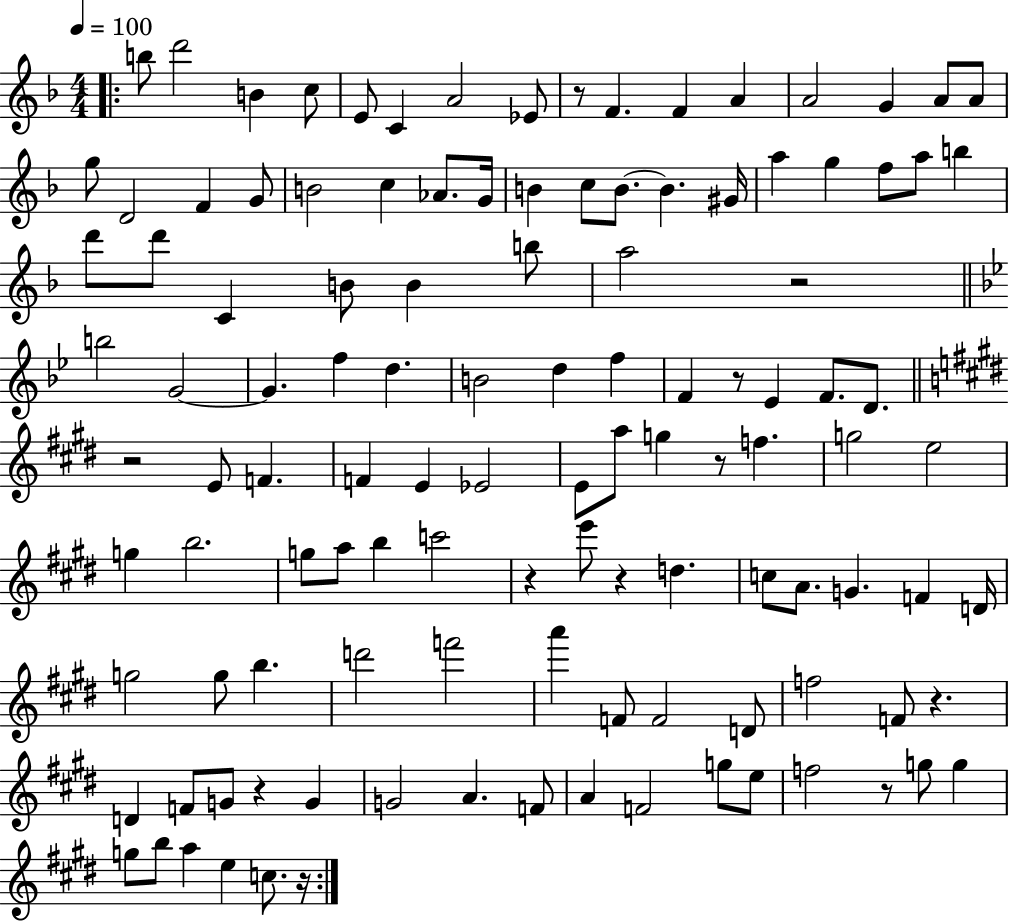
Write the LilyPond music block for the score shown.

{
  \clef treble
  \numericTimeSignature
  \time 4/4
  \key f \major
  \tempo 4 = 100
  \repeat volta 2 { \bar ".|:" b''8 d'''2 b'4 c''8 | e'8 c'4 a'2 ees'8 | r8 f'4. f'4 a'4 | a'2 g'4 a'8 a'8 | \break g''8 d'2 f'4 g'8 | b'2 c''4 aes'8. g'16 | b'4 c''8 b'8.~ b'4. gis'16 | a''4 g''4 f''8 a''8 b''4 | \break d'''8 d'''8 c'4 b'8 b'4 b''8 | a''2 r2 | \bar "||" \break \key g \minor b''2 g'2~ | g'4. f''4 d''4. | b'2 d''4 f''4 | f'4 r8 ees'4 f'8. d'8. | \break \bar "||" \break \key e \major r2 e'8 f'4. | f'4 e'4 ees'2 | e'8 a''8 g''4 r8 f''4. | g''2 e''2 | \break g''4 b''2. | g''8 a''8 b''4 c'''2 | r4 e'''8 r4 d''4. | c''8 a'8. g'4. f'4 d'16 | \break g''2 g''8 b''4. | d'''2 f'''2 | a'''4 f'8 f'2 d'8 | f''2 f'8 r4. | \break d'4 f'8 g'8 r4 g'4 | g'2 a'4. f'8 | a'4 f'2 g''8 e''8 | f''2 r8 g''8 g''4 | \break g''8 b''8 a''4 e''4 c''8. r16 | }
}